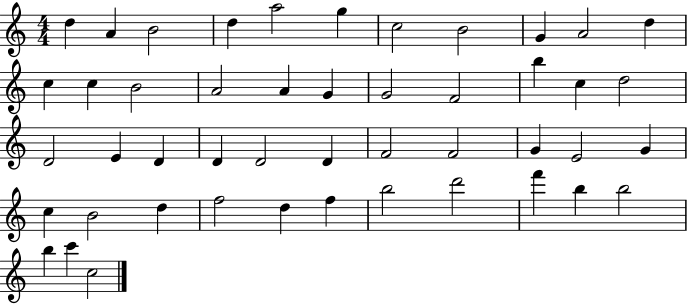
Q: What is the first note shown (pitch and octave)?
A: D5